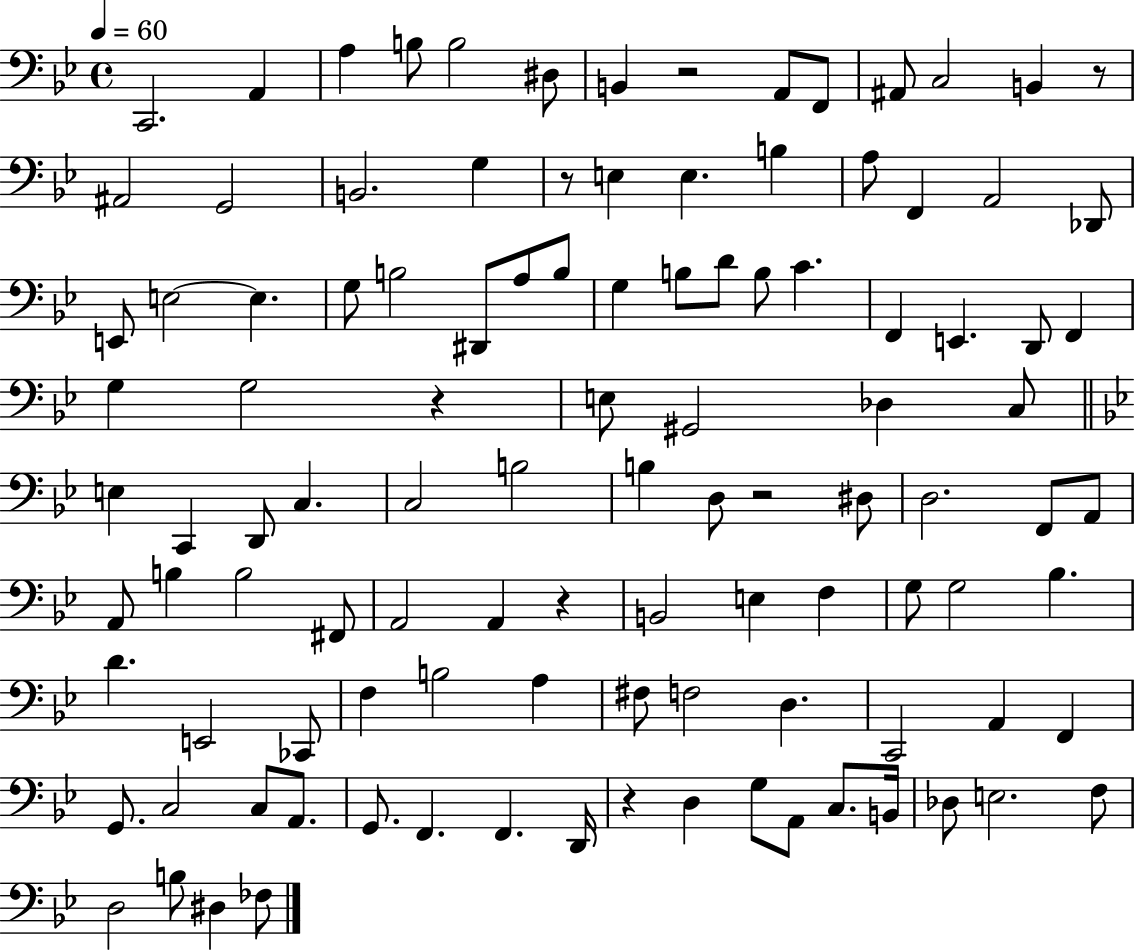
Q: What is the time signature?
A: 4/4